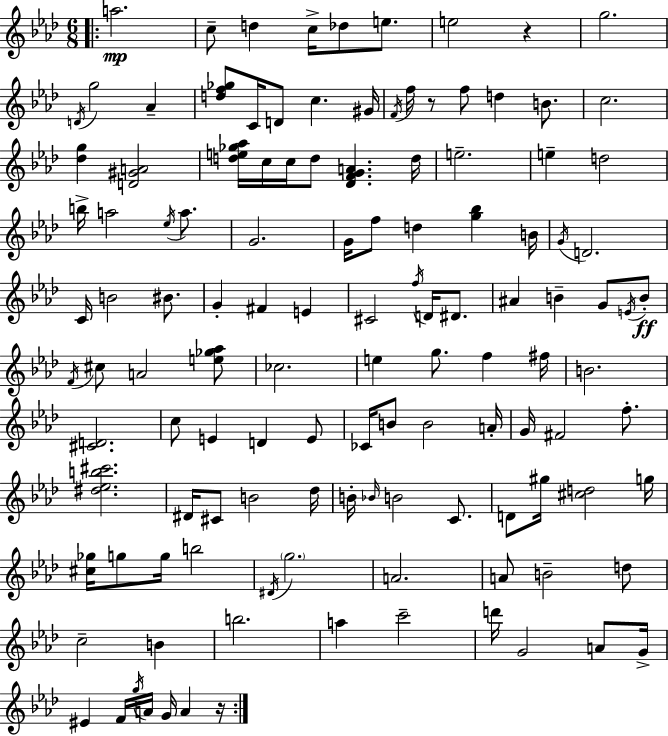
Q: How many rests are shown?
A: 3